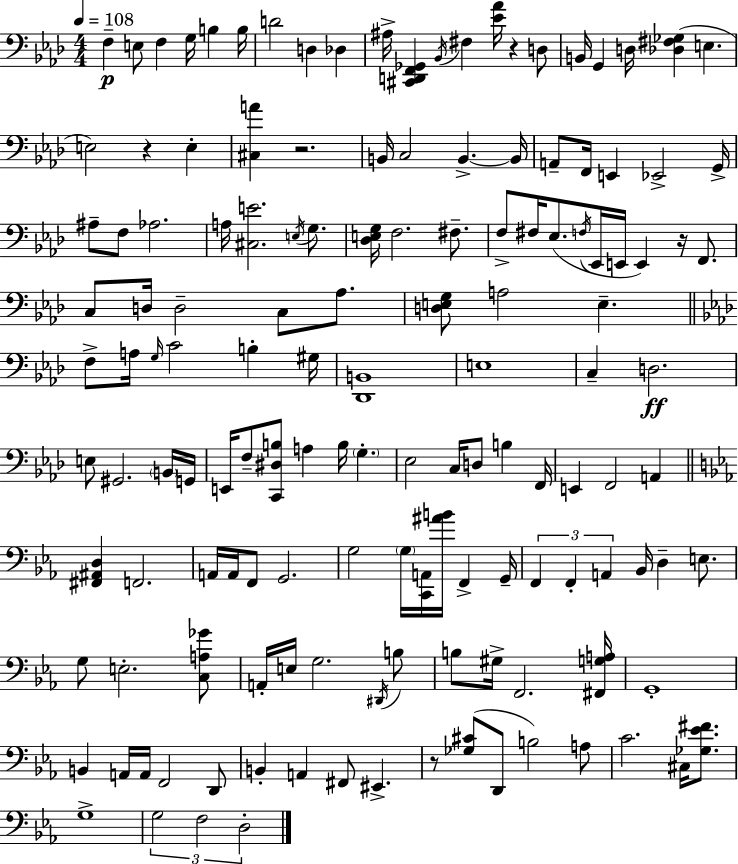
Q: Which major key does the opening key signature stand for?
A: Ab major